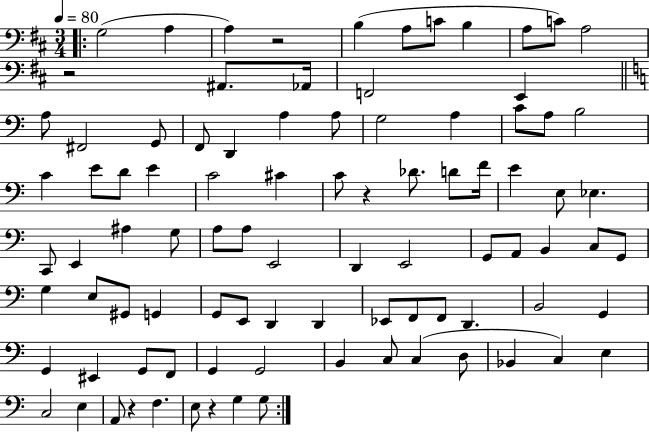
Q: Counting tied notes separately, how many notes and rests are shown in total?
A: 92